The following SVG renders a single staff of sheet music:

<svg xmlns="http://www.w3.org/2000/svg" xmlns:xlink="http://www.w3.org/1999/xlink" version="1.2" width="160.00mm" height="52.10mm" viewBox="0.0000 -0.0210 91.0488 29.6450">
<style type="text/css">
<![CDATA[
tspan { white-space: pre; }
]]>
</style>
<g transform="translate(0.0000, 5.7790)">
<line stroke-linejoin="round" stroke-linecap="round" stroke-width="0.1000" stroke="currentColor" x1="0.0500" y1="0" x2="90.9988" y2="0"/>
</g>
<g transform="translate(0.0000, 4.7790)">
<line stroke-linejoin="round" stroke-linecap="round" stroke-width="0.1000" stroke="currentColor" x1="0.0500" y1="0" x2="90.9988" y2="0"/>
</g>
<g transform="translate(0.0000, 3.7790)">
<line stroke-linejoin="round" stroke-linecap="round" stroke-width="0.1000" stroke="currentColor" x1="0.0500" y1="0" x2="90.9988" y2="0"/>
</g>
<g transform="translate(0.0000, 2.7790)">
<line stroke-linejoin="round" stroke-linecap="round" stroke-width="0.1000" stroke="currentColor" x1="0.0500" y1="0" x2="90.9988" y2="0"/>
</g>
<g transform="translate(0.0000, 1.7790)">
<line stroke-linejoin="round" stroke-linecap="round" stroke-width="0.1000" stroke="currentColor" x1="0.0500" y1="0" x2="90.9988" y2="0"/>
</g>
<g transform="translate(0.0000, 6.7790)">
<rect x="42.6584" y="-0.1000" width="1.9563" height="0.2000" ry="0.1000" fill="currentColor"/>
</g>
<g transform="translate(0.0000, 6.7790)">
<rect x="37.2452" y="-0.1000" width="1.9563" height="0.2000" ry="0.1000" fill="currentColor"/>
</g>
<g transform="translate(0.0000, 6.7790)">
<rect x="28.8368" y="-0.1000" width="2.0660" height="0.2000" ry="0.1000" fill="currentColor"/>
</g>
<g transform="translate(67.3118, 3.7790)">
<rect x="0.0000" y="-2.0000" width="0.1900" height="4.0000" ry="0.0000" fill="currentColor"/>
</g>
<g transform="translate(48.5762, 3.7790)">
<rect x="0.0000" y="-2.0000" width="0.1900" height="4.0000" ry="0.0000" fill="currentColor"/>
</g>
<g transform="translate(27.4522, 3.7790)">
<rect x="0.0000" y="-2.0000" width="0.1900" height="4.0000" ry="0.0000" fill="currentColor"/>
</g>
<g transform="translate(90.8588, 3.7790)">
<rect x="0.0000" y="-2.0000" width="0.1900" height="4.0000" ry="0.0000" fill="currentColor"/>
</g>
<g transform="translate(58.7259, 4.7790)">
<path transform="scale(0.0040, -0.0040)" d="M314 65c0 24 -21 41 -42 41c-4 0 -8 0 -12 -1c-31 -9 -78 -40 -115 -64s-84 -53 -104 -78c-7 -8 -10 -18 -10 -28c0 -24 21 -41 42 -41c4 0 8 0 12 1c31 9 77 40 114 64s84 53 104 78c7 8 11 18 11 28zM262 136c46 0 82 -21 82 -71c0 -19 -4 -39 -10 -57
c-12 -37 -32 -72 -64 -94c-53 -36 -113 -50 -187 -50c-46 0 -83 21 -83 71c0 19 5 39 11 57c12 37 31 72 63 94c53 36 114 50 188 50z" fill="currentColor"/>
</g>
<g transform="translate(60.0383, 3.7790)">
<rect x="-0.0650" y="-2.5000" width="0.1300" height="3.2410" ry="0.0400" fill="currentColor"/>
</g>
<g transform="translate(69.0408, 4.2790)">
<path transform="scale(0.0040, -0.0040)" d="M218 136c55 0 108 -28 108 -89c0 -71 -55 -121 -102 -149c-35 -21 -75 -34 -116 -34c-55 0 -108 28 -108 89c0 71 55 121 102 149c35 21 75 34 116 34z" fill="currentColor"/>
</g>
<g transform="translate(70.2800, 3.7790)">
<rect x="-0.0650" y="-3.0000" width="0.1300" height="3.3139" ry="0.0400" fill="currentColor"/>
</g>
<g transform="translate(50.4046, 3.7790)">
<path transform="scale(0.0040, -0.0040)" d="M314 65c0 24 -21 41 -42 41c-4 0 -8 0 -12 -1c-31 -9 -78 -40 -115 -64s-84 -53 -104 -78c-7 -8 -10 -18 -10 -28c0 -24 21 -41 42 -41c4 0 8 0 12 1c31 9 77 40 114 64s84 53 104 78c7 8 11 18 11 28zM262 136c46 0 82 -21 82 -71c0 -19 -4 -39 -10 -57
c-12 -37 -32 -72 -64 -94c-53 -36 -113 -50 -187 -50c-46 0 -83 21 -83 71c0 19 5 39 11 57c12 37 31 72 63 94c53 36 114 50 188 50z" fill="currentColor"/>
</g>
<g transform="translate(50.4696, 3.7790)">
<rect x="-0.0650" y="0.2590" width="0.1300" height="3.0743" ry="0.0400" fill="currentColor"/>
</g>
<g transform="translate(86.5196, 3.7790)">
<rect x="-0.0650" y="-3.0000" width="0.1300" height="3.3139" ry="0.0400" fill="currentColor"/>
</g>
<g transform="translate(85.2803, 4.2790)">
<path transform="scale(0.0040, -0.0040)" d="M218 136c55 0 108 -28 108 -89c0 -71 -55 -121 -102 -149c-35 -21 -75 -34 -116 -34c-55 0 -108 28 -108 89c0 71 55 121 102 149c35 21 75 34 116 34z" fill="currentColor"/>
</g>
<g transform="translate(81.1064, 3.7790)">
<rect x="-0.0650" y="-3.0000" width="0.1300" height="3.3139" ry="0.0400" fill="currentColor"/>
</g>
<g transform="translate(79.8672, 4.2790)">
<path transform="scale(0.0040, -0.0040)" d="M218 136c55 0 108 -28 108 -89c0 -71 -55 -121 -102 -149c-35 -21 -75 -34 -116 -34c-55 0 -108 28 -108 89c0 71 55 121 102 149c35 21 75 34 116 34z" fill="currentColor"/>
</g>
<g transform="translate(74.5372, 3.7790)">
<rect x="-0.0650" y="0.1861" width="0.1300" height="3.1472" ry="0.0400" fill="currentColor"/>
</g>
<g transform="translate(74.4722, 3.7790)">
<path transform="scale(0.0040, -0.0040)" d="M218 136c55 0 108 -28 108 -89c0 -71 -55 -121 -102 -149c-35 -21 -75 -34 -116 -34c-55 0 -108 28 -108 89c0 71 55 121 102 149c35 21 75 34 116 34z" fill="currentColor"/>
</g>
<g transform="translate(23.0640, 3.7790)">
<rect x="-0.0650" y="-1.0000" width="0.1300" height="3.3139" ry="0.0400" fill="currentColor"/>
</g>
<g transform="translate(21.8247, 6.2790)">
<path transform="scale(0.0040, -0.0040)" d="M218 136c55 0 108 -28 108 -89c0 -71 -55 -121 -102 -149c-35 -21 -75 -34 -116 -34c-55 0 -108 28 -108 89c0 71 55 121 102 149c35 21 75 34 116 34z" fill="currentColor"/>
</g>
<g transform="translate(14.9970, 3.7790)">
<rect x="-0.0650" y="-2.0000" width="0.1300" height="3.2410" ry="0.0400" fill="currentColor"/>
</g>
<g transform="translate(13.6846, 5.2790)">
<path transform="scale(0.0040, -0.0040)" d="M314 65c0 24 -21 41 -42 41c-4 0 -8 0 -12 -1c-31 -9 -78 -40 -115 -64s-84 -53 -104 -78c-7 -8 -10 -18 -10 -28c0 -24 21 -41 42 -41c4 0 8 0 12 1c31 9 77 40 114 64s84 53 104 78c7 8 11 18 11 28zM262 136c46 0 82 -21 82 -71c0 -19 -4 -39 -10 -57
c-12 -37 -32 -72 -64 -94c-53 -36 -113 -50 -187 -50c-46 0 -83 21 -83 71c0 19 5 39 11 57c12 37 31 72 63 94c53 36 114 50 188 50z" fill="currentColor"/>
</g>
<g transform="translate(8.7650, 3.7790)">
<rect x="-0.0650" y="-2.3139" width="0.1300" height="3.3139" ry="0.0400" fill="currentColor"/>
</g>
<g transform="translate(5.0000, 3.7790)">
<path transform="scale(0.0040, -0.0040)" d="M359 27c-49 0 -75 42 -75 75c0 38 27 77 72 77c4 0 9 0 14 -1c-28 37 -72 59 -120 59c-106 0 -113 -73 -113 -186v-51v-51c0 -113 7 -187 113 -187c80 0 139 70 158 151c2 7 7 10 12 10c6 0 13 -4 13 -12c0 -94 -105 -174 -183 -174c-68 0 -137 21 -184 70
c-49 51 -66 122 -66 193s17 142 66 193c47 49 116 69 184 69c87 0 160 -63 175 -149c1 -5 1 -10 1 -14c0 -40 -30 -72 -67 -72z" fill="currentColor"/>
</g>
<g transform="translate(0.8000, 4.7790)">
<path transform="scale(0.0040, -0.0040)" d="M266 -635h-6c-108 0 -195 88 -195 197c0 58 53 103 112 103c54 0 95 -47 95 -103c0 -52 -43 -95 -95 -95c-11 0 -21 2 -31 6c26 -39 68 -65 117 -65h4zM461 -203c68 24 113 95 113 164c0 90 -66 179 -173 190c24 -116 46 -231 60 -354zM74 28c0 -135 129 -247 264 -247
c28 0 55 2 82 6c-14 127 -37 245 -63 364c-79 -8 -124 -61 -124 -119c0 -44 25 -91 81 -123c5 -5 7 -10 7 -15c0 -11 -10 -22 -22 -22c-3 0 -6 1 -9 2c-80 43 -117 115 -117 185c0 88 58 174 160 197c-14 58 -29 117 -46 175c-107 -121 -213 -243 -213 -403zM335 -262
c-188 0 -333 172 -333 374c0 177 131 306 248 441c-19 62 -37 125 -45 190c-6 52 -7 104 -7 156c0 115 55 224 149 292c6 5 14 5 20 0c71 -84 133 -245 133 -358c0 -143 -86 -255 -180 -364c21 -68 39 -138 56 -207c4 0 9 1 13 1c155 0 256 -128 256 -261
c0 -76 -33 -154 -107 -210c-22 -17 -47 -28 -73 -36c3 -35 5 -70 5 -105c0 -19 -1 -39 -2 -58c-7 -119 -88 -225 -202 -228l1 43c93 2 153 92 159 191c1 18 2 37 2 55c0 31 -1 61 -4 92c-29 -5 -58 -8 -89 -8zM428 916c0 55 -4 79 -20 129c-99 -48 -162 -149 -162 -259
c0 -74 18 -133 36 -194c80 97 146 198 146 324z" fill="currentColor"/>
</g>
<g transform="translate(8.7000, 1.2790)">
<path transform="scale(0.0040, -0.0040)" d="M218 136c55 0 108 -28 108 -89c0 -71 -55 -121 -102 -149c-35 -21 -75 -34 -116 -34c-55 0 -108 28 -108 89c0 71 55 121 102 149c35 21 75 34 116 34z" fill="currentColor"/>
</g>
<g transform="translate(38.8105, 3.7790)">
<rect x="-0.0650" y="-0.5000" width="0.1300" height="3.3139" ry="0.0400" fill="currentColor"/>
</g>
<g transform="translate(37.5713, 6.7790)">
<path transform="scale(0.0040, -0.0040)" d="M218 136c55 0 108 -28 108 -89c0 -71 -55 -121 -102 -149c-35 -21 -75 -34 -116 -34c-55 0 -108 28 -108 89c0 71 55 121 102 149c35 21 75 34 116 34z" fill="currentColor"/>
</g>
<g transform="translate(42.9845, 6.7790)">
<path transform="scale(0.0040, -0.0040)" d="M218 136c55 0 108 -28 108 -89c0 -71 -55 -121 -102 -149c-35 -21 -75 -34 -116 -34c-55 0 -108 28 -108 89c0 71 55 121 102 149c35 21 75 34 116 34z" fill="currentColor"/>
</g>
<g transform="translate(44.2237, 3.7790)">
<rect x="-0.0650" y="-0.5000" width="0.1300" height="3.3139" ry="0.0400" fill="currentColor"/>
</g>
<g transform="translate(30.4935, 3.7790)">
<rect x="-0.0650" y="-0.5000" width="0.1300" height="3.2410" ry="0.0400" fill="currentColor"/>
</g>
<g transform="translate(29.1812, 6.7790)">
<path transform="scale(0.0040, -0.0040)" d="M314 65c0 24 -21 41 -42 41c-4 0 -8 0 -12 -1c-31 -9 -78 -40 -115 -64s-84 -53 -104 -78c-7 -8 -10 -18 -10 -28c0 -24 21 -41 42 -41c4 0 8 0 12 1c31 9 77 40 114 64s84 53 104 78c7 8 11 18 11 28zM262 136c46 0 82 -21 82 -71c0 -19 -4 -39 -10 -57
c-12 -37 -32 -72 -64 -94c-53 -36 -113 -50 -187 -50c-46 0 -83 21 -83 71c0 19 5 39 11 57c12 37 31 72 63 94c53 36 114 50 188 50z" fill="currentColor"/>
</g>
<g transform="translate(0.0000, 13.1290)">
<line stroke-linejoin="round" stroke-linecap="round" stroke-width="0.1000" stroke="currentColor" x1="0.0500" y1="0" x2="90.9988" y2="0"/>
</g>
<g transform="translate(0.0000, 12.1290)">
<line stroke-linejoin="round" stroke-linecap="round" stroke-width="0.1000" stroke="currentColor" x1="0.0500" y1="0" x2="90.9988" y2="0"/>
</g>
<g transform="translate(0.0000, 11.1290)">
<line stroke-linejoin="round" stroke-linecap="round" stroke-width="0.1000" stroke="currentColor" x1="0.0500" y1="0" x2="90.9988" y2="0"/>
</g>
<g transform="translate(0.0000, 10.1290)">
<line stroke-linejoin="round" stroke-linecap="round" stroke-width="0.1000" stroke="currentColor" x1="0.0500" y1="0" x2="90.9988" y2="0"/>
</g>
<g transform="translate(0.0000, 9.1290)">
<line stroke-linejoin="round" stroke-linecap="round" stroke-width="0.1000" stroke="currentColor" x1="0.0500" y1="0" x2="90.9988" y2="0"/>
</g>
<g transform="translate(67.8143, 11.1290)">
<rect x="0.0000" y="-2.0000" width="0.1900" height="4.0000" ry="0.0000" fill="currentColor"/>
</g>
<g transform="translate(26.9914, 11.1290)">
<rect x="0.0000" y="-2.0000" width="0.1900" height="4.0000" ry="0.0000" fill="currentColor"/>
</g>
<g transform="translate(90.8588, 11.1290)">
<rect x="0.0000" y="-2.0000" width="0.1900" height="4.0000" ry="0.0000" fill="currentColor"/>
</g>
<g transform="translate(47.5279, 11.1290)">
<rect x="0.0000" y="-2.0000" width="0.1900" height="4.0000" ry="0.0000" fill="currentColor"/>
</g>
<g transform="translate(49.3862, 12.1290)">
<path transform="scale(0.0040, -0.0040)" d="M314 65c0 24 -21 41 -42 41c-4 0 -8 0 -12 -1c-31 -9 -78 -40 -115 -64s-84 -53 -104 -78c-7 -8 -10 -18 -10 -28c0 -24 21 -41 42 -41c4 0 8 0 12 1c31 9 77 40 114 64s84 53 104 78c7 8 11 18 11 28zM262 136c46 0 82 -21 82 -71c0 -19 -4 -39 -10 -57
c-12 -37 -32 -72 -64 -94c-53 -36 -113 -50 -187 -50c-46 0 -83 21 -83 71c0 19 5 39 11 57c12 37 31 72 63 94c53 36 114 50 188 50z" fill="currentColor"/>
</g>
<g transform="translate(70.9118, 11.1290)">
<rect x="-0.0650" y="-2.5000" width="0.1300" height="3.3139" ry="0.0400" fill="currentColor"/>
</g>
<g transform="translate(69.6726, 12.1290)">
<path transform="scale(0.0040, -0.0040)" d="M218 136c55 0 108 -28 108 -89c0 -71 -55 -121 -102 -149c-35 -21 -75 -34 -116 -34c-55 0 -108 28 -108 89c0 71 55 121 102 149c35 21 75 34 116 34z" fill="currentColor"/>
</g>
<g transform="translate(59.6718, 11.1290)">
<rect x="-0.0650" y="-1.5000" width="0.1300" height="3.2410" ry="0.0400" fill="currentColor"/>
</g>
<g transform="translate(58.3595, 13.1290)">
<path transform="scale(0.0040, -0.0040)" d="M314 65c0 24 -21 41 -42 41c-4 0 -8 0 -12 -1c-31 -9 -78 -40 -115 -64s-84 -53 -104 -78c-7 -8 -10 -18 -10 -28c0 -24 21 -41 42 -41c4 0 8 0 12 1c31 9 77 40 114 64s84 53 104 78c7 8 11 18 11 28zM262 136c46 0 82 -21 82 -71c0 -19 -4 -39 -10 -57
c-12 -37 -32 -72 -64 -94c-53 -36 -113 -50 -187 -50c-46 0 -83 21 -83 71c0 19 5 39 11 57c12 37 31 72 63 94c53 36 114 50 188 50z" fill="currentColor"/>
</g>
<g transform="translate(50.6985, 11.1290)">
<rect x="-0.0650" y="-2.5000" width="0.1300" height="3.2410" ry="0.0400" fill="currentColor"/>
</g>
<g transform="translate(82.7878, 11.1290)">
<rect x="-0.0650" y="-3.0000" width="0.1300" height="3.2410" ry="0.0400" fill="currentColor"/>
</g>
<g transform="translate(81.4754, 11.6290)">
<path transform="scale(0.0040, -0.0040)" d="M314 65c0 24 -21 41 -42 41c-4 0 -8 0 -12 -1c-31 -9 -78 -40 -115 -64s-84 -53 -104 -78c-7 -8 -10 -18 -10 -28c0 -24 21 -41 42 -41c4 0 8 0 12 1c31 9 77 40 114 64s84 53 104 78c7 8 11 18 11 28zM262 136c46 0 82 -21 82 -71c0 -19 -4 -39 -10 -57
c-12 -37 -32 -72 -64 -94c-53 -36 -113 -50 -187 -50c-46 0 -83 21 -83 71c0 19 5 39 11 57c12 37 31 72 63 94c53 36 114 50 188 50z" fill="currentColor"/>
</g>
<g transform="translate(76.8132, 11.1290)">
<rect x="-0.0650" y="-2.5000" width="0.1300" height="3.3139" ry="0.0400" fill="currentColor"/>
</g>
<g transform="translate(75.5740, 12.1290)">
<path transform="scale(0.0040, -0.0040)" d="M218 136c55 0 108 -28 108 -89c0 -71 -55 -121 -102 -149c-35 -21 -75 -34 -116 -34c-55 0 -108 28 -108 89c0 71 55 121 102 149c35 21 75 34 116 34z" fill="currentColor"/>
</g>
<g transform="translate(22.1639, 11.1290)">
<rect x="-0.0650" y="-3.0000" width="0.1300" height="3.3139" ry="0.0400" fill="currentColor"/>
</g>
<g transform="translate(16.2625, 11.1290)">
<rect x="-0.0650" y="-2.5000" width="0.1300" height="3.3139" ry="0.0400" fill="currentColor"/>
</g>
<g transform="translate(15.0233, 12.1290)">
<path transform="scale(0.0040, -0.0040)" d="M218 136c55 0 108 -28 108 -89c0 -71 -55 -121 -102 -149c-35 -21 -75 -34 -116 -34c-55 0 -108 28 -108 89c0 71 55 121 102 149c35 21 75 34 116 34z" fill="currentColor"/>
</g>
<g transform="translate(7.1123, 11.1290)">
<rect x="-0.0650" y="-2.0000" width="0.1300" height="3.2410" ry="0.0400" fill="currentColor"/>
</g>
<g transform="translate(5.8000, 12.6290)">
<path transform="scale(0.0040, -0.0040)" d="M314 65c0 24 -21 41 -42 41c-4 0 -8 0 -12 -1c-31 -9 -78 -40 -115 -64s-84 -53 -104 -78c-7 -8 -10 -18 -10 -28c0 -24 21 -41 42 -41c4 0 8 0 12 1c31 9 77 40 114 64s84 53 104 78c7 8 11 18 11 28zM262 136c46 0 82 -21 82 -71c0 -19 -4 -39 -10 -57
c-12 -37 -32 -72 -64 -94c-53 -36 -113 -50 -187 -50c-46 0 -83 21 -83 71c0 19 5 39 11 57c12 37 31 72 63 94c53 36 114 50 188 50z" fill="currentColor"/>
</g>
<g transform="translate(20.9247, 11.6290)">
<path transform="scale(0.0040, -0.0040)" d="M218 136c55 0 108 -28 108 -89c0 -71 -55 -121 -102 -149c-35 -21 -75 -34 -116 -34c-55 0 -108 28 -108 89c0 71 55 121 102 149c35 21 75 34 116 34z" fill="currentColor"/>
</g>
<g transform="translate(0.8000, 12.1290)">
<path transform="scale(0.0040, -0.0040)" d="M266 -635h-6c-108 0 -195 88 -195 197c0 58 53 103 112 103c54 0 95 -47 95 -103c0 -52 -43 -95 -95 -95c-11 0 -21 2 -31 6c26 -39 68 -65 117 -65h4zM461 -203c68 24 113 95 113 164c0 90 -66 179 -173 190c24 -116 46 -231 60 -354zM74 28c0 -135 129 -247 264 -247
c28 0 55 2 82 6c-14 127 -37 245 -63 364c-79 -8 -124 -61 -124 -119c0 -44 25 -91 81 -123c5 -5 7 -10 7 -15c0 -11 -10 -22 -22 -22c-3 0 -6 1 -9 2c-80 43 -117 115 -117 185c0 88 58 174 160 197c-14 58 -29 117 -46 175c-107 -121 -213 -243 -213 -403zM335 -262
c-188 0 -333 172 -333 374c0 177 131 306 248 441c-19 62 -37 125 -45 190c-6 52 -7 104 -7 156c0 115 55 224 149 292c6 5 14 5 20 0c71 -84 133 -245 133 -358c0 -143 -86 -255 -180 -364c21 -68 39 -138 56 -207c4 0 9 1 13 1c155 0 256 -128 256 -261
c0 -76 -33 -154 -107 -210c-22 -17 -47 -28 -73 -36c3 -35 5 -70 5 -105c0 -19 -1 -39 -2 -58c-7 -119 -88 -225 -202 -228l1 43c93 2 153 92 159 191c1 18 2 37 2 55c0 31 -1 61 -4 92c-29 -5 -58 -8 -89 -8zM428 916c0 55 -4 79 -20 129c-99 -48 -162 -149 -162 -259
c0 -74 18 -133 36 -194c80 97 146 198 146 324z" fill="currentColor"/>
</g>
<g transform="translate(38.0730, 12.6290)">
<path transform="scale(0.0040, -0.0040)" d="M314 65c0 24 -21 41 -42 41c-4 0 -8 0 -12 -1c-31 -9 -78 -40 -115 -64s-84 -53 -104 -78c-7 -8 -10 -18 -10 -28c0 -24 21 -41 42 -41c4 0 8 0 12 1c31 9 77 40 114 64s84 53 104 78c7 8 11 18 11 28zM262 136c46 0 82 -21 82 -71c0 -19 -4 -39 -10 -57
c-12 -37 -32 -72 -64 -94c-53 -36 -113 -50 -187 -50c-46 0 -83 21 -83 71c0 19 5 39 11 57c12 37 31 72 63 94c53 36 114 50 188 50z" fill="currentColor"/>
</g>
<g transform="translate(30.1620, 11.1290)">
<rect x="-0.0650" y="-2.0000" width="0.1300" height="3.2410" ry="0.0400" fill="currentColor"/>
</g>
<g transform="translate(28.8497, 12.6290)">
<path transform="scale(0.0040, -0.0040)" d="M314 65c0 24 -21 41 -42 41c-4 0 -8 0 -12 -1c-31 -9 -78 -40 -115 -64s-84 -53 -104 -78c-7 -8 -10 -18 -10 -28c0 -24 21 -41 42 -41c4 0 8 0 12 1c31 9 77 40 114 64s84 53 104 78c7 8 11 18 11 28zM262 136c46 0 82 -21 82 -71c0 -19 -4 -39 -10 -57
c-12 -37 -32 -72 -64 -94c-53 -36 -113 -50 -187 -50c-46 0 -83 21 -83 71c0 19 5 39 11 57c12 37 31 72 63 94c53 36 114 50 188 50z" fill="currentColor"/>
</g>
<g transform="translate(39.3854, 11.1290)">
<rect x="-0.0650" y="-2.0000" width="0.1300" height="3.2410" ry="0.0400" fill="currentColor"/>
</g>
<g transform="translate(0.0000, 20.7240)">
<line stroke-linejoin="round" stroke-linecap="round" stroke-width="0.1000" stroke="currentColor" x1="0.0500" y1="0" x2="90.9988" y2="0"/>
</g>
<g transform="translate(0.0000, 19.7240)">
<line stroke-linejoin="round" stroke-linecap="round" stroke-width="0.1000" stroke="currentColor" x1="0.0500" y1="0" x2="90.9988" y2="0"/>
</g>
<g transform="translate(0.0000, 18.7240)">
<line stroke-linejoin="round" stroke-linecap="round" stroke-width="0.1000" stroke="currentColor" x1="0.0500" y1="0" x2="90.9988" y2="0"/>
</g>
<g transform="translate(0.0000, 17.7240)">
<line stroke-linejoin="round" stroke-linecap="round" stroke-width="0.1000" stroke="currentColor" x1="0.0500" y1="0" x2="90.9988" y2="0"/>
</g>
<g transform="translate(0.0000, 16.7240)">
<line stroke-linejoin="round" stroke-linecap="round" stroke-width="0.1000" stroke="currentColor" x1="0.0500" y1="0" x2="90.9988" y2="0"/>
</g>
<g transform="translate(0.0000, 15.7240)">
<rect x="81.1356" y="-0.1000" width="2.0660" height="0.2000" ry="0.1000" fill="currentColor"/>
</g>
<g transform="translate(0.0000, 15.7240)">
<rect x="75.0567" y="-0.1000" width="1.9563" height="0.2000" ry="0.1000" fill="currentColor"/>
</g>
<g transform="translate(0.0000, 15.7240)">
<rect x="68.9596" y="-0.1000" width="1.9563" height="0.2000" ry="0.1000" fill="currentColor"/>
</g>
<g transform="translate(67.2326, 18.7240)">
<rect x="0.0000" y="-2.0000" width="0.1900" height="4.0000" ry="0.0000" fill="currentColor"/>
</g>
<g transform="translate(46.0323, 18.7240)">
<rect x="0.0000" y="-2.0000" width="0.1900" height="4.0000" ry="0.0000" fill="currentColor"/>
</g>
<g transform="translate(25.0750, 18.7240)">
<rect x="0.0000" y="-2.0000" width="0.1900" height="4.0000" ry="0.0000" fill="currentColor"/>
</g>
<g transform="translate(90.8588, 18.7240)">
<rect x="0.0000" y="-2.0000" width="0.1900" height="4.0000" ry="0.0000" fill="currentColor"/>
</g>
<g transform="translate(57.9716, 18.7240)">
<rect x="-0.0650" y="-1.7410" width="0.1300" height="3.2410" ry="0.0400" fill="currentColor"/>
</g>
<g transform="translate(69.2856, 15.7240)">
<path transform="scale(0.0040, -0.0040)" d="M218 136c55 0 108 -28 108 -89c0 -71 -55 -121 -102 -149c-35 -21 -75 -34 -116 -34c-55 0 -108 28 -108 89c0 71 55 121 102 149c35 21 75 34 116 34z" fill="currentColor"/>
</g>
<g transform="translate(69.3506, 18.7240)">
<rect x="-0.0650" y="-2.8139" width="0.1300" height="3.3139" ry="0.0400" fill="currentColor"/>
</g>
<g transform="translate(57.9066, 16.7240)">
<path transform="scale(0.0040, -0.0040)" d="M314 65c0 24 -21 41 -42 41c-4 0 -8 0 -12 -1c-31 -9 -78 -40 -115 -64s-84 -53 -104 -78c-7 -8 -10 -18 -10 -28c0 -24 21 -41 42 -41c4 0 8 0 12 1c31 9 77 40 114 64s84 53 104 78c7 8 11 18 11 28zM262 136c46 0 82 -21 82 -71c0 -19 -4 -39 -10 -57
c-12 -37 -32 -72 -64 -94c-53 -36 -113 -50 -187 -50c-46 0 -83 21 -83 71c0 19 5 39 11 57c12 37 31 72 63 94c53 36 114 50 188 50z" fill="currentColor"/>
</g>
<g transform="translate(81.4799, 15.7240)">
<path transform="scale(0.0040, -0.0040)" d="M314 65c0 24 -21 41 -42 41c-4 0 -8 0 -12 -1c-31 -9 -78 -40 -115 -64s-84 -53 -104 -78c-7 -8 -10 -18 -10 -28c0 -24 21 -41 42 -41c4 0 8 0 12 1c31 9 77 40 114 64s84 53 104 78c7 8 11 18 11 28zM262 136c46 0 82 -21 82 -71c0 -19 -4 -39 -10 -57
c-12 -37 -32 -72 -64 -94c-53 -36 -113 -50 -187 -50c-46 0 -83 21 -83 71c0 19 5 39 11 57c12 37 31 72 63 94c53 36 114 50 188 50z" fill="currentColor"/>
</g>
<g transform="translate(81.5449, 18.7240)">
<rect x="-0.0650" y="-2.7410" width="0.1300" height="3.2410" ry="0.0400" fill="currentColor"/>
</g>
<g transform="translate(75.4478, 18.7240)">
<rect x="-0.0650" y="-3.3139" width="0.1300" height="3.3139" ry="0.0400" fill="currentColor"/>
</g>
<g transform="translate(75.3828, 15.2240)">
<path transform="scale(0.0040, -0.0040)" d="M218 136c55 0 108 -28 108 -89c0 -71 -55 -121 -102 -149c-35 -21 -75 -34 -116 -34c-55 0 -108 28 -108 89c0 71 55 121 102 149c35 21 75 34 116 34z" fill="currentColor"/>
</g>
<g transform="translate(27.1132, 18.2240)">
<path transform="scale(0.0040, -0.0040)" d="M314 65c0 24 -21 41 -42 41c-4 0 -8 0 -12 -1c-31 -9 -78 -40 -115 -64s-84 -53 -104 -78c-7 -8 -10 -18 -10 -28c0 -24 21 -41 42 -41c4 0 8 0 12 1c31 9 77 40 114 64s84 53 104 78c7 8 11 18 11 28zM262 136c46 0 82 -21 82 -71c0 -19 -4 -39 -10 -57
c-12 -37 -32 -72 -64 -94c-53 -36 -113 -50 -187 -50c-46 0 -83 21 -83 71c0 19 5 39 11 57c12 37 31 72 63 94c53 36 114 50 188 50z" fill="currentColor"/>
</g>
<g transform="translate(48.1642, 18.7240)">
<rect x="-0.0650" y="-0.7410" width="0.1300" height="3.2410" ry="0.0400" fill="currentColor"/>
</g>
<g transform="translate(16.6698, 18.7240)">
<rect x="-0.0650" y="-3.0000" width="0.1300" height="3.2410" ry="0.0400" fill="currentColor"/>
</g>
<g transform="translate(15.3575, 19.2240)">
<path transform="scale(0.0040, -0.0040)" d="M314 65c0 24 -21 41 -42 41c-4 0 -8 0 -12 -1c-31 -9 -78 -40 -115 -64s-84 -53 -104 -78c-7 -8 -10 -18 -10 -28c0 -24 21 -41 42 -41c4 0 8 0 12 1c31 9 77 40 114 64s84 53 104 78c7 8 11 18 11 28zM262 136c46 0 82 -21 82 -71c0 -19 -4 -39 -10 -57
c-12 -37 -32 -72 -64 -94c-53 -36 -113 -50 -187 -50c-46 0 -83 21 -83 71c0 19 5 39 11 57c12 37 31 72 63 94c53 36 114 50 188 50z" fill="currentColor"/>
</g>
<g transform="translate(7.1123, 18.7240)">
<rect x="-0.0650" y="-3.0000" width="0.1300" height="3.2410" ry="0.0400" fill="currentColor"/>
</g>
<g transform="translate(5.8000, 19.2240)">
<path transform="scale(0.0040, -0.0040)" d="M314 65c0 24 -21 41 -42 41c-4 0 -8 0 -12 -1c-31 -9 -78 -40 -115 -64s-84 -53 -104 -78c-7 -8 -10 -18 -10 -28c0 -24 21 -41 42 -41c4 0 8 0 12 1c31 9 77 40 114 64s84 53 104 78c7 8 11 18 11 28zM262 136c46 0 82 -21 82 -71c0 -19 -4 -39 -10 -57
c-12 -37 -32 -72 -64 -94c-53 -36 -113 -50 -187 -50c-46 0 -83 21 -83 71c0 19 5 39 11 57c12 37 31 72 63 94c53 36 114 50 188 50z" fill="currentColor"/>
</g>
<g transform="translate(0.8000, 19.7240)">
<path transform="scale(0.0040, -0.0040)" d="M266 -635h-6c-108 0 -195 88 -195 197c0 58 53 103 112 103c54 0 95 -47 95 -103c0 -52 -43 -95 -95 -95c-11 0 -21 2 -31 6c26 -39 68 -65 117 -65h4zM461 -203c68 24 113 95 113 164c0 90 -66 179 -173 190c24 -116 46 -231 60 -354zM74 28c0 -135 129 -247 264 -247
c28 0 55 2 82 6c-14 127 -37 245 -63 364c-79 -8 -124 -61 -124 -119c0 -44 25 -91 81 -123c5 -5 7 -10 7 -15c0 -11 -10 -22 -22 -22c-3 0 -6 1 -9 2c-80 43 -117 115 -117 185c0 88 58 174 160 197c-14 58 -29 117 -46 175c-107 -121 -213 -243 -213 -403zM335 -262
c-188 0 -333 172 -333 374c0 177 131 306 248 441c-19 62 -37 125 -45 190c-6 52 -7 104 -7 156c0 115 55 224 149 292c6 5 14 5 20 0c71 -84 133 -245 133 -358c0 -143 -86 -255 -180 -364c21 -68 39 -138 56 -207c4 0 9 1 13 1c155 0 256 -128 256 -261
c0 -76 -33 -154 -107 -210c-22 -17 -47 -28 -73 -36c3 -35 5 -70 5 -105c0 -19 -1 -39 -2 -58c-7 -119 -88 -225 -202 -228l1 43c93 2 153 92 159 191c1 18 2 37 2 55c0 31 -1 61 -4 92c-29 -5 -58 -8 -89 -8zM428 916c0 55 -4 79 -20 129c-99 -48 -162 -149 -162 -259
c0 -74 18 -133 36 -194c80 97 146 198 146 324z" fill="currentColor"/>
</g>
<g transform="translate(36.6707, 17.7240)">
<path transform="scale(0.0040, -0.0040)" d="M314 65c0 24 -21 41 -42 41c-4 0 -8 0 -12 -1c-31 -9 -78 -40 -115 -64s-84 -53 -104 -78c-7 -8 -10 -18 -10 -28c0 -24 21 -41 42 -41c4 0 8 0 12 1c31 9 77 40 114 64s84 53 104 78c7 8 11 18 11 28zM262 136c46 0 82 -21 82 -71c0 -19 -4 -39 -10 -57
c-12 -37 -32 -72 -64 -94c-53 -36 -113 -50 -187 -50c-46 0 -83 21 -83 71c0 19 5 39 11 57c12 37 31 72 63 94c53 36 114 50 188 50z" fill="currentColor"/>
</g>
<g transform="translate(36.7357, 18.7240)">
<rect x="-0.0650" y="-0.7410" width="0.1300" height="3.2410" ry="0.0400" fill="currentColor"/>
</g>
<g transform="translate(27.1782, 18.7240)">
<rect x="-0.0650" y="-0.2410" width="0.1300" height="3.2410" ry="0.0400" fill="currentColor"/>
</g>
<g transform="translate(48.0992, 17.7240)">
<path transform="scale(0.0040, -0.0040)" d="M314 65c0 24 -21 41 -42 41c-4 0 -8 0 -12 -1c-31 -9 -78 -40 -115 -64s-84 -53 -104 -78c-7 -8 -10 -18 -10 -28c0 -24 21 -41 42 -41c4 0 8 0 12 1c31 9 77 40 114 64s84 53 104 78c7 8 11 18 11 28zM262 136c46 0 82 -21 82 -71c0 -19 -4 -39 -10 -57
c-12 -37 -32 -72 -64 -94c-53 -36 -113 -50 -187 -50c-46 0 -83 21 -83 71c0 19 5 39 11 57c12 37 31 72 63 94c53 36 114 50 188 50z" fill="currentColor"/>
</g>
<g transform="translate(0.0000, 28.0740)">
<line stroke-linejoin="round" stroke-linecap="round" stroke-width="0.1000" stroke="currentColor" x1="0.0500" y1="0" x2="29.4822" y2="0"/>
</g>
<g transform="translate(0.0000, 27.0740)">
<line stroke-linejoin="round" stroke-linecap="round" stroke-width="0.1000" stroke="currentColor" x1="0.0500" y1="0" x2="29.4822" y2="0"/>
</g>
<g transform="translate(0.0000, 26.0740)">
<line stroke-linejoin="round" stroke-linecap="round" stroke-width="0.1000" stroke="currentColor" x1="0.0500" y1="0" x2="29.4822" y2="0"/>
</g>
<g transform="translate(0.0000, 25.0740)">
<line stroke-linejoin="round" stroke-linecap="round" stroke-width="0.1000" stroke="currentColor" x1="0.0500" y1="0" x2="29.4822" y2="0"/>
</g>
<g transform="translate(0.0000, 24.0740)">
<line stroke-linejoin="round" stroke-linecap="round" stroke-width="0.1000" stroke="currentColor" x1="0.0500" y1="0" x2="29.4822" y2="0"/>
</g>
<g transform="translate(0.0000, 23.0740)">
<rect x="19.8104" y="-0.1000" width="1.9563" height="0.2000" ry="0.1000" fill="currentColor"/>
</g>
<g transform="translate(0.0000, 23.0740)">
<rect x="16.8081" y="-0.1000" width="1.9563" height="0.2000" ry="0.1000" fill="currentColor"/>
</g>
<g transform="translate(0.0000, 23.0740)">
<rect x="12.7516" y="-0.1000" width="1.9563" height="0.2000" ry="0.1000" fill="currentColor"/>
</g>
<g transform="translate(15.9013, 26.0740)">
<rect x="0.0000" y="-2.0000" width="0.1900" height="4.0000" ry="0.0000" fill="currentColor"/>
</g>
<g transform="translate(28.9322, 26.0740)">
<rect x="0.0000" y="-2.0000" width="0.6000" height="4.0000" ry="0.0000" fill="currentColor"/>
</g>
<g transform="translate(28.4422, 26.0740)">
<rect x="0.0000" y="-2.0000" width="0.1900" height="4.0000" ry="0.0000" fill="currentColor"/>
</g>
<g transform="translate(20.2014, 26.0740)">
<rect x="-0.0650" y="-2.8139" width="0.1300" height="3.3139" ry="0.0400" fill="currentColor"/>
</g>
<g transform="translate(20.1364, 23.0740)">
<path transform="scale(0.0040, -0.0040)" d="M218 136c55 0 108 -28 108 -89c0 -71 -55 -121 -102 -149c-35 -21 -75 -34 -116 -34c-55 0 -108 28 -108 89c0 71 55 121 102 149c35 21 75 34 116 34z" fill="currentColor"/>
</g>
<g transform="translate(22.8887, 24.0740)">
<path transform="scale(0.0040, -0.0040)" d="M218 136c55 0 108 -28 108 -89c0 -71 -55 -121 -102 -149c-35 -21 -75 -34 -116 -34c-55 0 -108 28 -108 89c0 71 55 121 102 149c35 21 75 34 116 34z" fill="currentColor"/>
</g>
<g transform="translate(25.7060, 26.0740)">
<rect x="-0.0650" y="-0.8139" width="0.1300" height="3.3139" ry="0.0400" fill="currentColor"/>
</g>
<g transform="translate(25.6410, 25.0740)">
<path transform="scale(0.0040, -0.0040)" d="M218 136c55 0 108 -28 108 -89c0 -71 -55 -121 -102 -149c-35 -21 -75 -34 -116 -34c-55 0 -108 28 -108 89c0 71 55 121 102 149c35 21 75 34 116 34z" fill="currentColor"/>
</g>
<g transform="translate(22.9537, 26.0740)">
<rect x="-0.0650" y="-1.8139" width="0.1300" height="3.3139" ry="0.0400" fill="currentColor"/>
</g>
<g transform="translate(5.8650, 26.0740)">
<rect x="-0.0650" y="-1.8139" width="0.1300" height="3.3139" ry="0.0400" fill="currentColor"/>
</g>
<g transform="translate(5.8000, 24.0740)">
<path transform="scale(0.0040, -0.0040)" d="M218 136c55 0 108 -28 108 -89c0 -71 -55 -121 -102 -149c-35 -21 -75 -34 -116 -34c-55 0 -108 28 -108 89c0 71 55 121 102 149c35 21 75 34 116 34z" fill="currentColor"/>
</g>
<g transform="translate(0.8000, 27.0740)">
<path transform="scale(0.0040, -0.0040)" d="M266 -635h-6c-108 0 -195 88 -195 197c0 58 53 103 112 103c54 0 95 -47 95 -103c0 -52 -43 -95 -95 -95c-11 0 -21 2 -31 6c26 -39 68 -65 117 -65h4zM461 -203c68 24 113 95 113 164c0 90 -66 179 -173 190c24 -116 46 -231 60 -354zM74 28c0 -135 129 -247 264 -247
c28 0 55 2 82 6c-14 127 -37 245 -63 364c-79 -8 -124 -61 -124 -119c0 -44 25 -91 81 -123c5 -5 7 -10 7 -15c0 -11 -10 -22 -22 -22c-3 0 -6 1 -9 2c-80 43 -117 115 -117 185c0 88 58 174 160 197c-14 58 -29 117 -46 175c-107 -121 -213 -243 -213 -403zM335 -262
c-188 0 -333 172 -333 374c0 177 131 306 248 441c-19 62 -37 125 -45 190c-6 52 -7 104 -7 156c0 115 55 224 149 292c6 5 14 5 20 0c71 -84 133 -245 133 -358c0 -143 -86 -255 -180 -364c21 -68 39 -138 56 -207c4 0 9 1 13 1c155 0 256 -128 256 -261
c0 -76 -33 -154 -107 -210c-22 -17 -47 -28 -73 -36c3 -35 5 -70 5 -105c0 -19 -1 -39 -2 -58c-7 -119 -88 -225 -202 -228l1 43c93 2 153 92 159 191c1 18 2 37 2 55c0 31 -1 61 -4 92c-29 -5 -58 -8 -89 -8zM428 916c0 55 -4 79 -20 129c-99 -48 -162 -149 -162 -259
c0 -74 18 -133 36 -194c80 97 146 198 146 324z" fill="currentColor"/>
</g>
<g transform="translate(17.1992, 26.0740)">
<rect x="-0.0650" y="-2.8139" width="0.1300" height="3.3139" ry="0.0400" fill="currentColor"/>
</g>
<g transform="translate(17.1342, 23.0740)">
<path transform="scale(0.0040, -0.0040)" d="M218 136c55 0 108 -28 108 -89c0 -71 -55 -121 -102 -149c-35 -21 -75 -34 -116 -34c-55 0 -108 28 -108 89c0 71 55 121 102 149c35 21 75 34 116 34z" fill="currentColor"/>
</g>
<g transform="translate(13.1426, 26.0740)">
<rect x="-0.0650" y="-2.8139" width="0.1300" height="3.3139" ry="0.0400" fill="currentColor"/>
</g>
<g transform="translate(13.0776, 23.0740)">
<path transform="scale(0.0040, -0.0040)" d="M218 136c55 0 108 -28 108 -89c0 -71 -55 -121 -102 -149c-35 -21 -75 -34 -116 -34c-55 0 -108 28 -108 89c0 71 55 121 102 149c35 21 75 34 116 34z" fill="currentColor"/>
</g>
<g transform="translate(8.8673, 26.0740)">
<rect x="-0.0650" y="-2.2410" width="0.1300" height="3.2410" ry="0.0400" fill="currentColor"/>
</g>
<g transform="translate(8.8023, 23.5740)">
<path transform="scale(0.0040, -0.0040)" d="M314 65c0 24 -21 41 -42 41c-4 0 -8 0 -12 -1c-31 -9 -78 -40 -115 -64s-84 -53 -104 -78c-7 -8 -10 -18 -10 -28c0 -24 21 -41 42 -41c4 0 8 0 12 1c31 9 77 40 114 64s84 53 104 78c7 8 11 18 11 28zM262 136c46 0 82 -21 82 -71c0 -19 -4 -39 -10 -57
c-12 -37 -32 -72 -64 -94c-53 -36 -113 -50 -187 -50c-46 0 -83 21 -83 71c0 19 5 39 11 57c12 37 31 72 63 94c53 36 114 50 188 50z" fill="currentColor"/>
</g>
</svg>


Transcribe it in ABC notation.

X:1
T:
M:C
L:1/8
K:C
g2 F4 D2 | C4 C2 C2 | B4 G4 | A2 B2 A2 A2 |
F4 G2 A2 | F4 F4 | G4 E4 | G2 G2 A4 |
A4 A4 | c4 d4 | d4 f4 | a2 b2 a4 |
f2 g4 a2 | a2 a2 f2 d2 |]